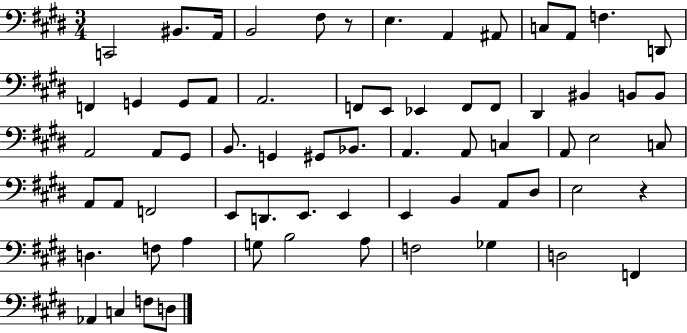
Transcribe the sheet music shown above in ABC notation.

X:1
T:
M:3/4
L:1/8
K:E clef=bass
=C,,4 ^B,,3/2 A,,/2 | B,,4 F, z | E,3 A,,2 ^A,, | =C, A,, =F,3 =D,, |
=F,,2 =G,,2 =G,, A,, | A,,6 | =F,, E,, _E,,2 =F,, =F,, | D,,2 ^B,,2 =B,, =B,, |
A,,4 A,, G,, | B,,3/2 =G,,2 ^G,, _B,,3/2 | A,,3 A,, =C,2 | A,, E,4 =C, |
A,, A,, =F,,4 | E,, =D,,3/2 E,,3/2 E,,2 | E,,2 B,,2 A,, D, | E,4 z2 |
=D,3 =F, A,2 | =G, B,4 A, | =F,4 _G,2 | =D,4 =F,,2 |
_A,,2 =C,2 =F, =D, |]